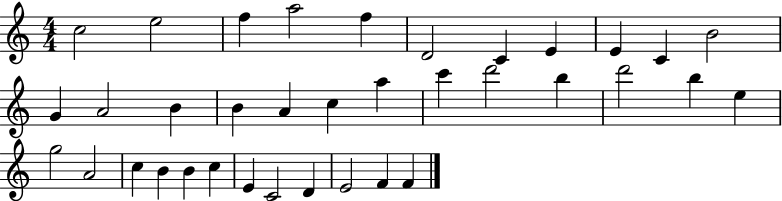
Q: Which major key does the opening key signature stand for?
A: C major